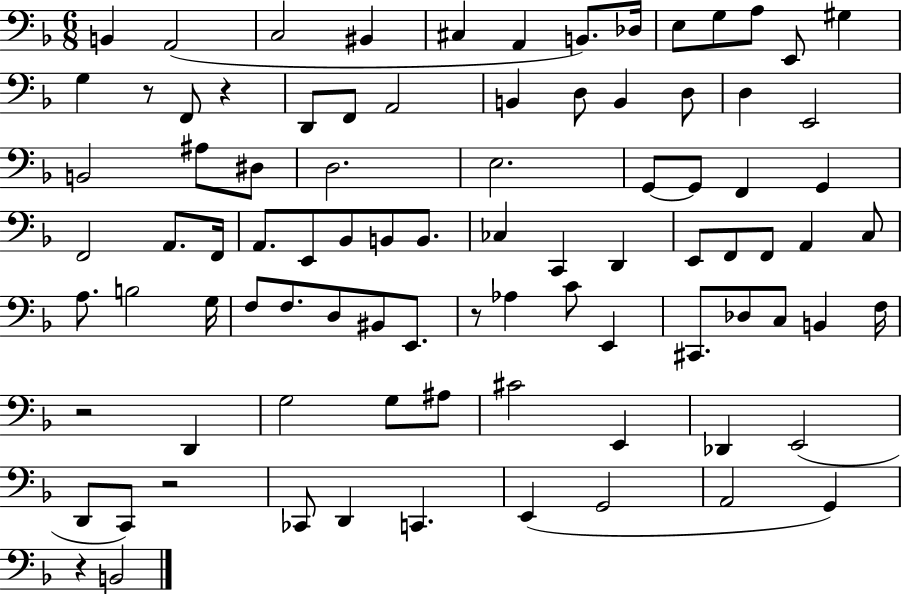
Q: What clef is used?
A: bass